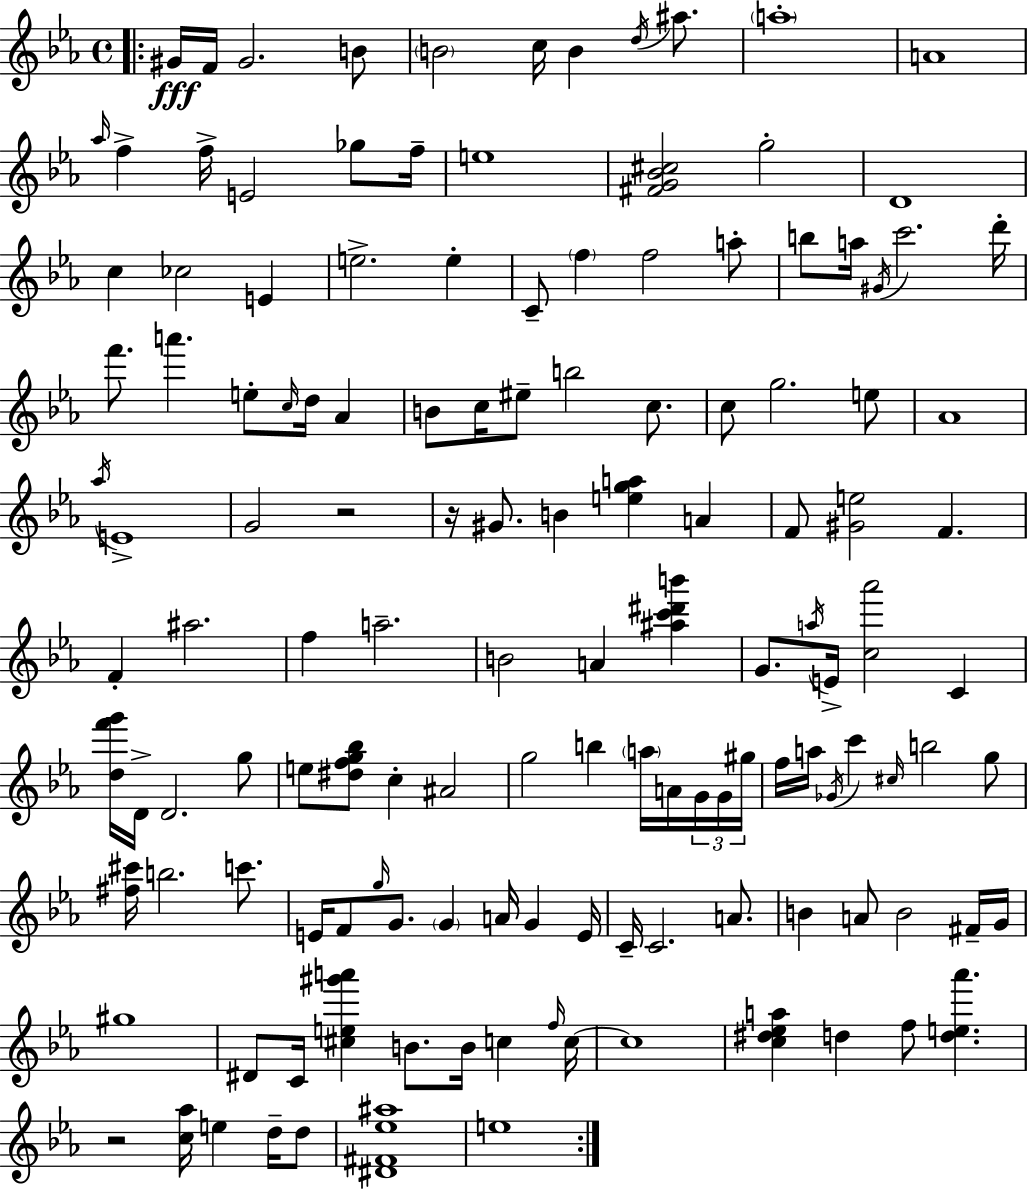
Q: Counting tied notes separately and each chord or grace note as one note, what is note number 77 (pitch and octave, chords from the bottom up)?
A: E5